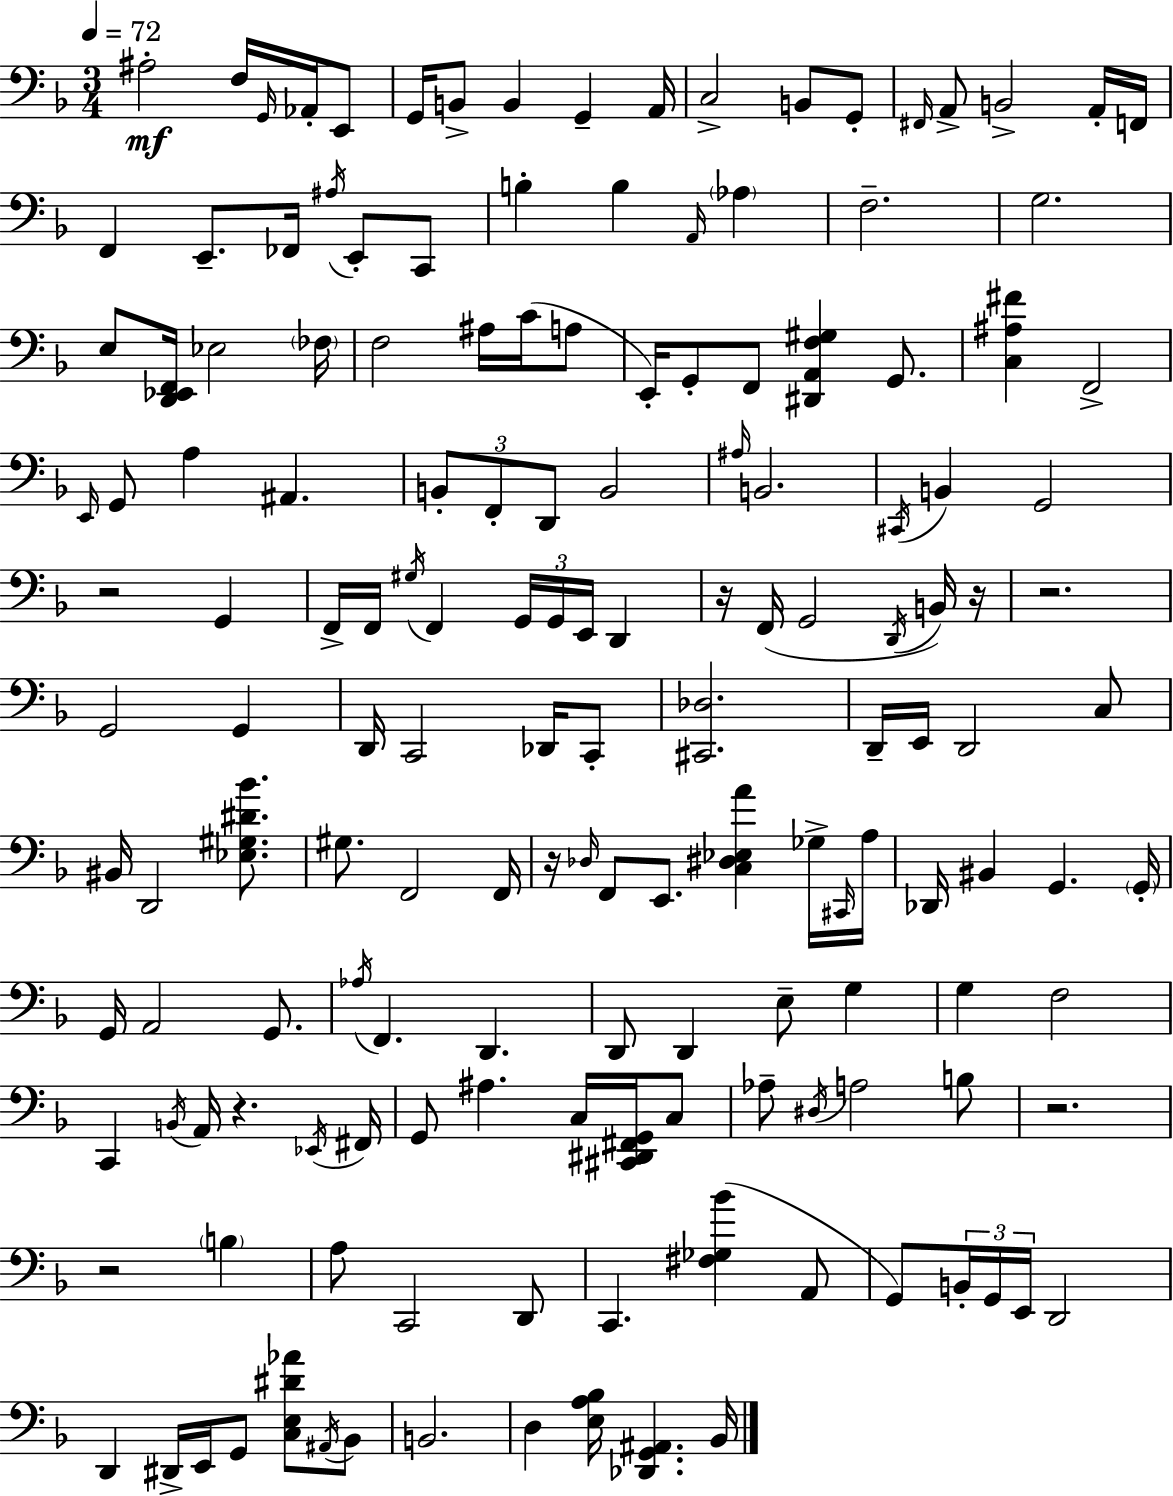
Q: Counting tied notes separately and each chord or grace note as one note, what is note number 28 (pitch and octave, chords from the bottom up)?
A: Ab3